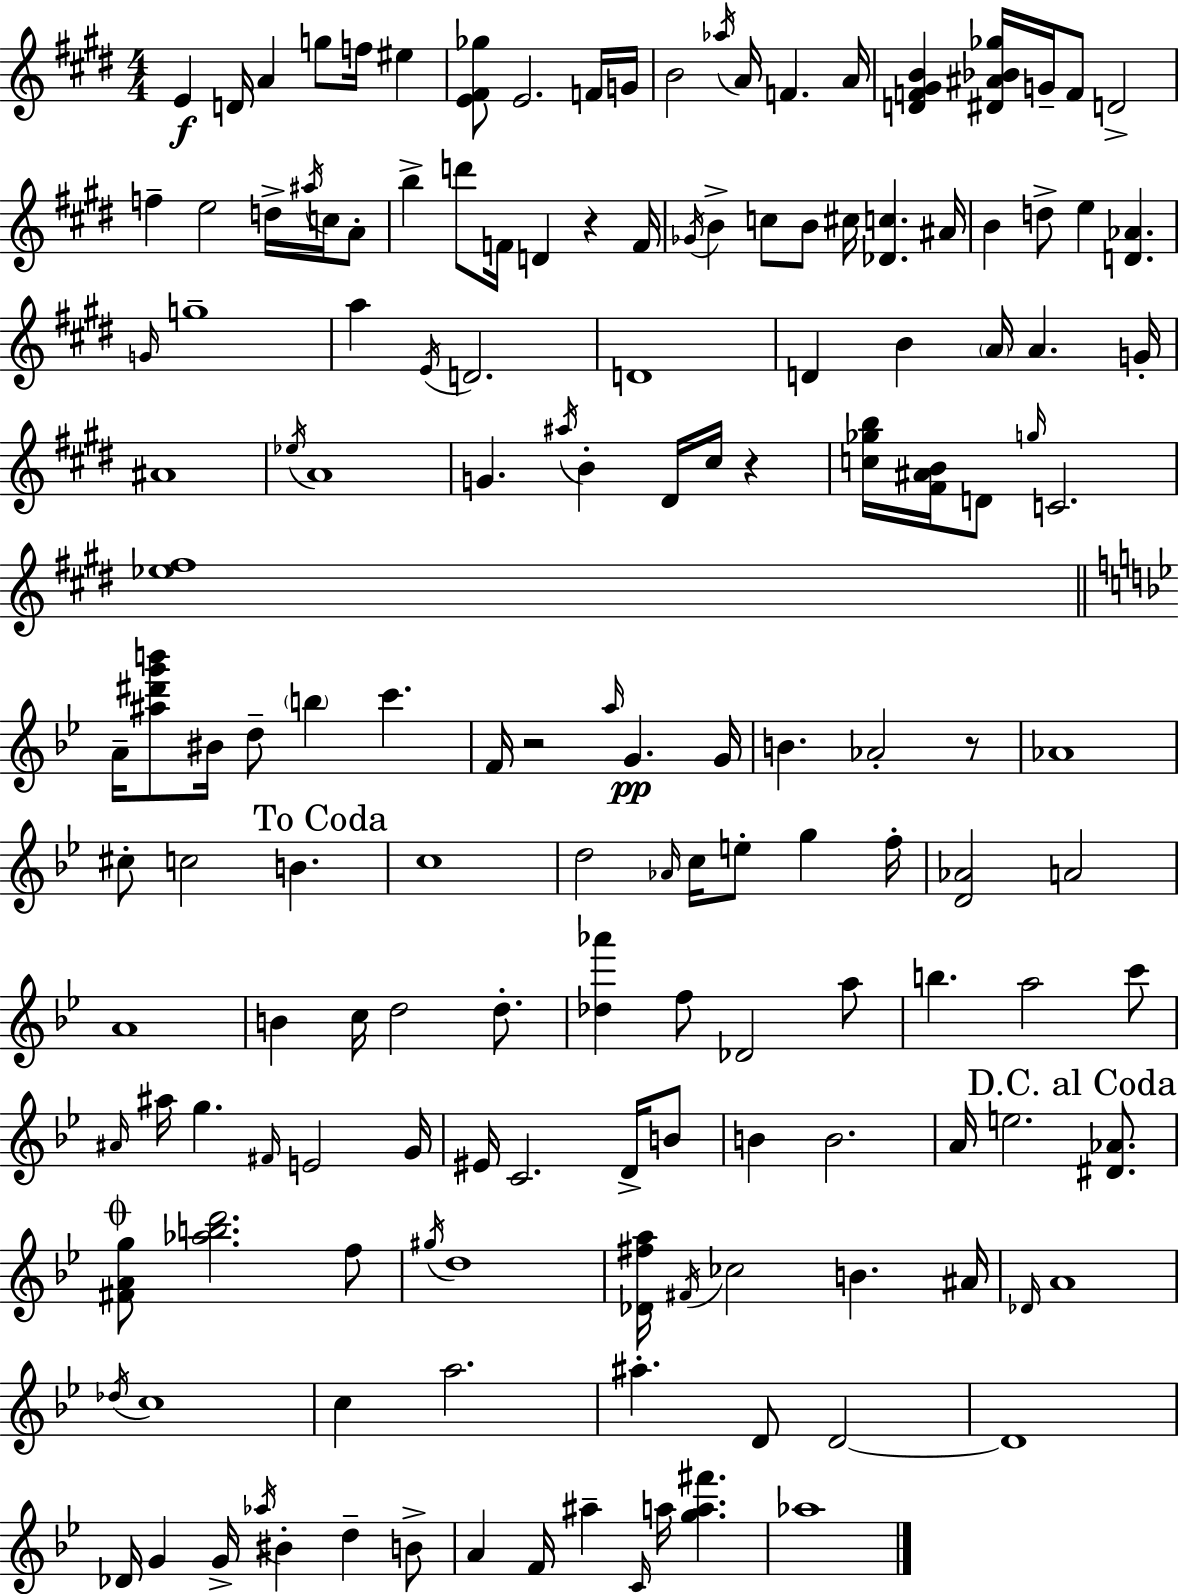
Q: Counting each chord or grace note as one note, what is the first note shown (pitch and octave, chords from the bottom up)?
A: E4